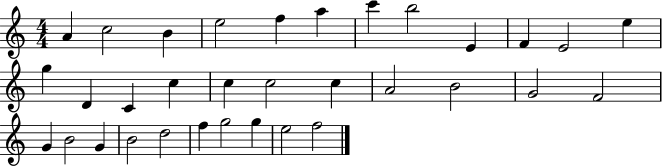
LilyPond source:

{
  \clef treble
  \numericTimeSignature
  \time 4/4
  \key c \major
  a'4 c''2 b'4 | e''2 f''4 a''4 | c'''4 b''2 e'4 | f'4 e'2 e''4 | \break g''4 d'4 c'4 c''4 | c''4 c''2 c''4 | a'2 b'2 | g'2 f'2 | \break g'4 b'2 g'4 | b'2 d''2 | f''4 g''2 g''4 | e''2 f''2 | \break \bar "|."
}